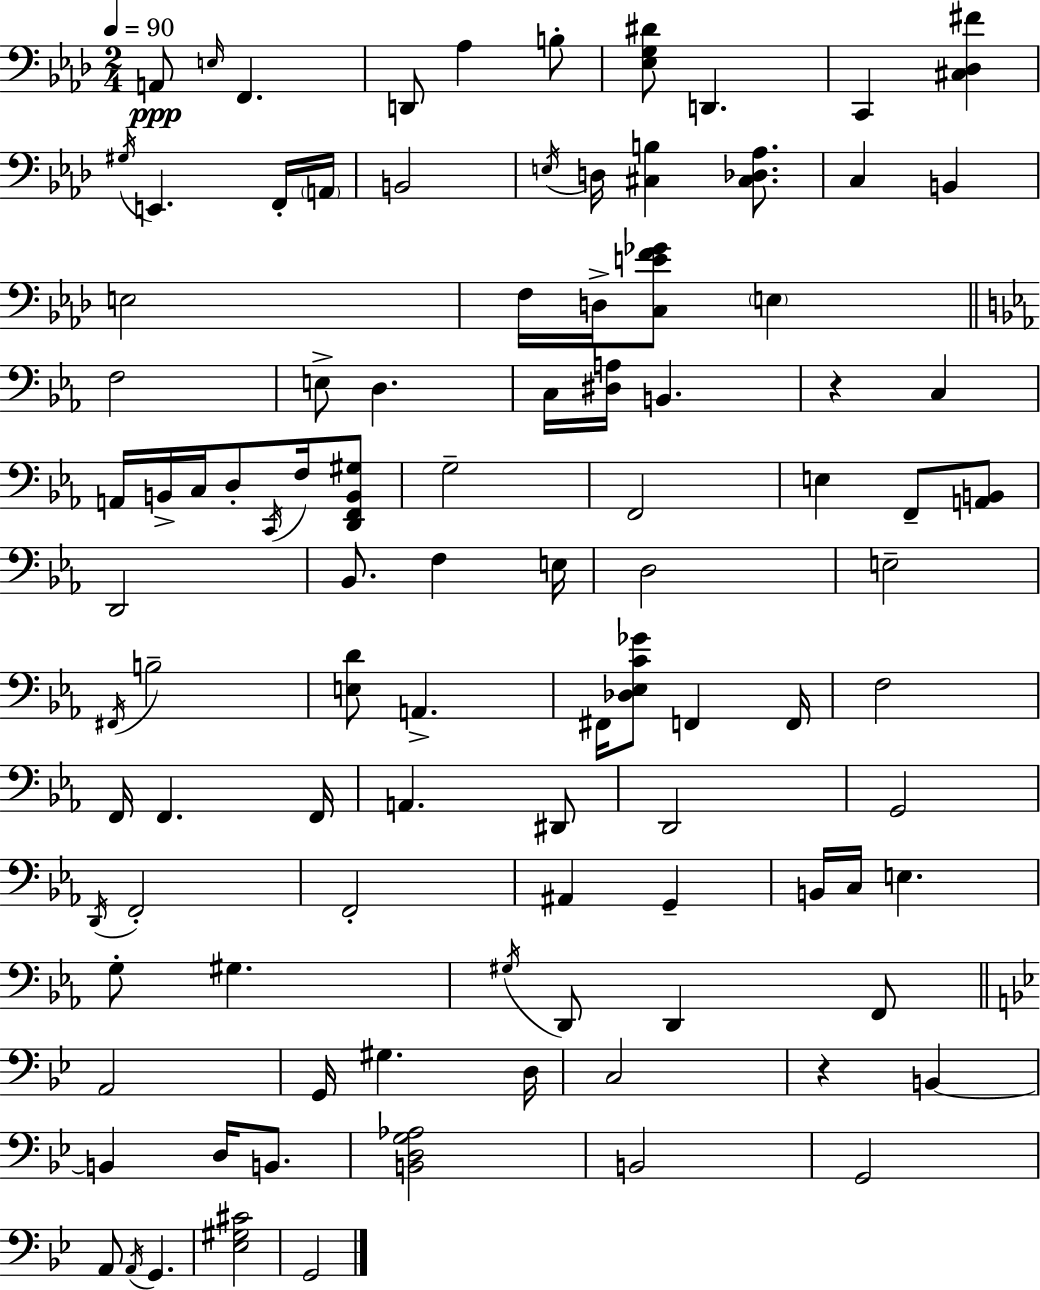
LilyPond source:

{
  \clef bass
  \numericTimeSignature
  \time 2/4
  \key aes \major
  \tempo 4 = 90
  a,8\ppp \grace { e16 } f,4. | d,8 aes4 b8-. | <ees g dis'>8 d,4. | c,4 <cis des fis'>4 | \break \acciaccatura { gis16 } e,4. f,16-. \parenthesize a,16 | b,2 | \acciaccatura { e16 } d16 <cis b>4 <cis des aes>8. | c4 b,4 | \break e2 | f16 d16-> <c e' f' ges'>8 \parenthesize e4 | \bar "||" \break \key ees \major f2 | e8-> d4. | c16 <dis a>16 b,4. | r4 c4 | \break a,16 b,16-> c16 d8-. \acciaccatura { c,16 } f16 <d, f, b, gis>8 | g2-- | f,2 | e4 f,8-- <a, b,>8 | \break d,2 | bes,8. f4 e16 | d2 | e2-- | \break \acciaccatura { fis,16 } b2-- | <e d'>8 a,4.-> | fis,16 <des ees c' ges'>8 f,4 f,16 | f2 | \break f,16 f,4. f,16 | a,4. dis,8 | d,2 | g,2 | \break \acciaccatura { d,16 } f,2-. | f,2-. | ais,4 g,4-- | b,16 c16 e4. | \break g8-. gis4. | \acciaccatura { gis16 } d,8 d,4 f,8 | \bar "||" \break \key g \minor a,2 | g,16 gis4. d16 | c2 | r4 b,4~ | \break b,4 d16 b,8. | <b, d g aes>2 | b,2 | g,2 | \break a,8 \acciaccatura { a,16 } g,4. | <ees gis cis'>2 | g,2 | \bar "|."
}